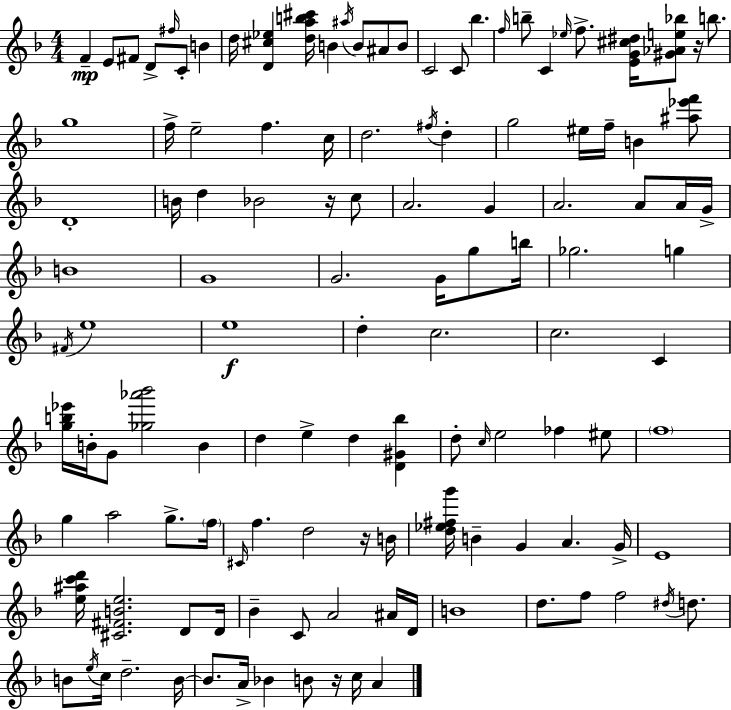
F4/q E4/e F#4/e D4/e {F#5/s} C4/e B4/q D5/s [D4,C#5,Eb5]/q [D5,A5,B5,C#6]/s B4/q {A#5/s} B4/e A#4/e B4/e C4/h C4/e Bb5/q. {F5/s} B5/e C4/q {Eb5/s} F5/e. [E4,G4,C#5,D#5]/s [G#4,Ab4,E5,Bb5]/e R/s B5/e. G5/w F5/s E5/h F5/q. C5/s D5/h. {F#5/s} D5/q G5/h E#5/s F5/s B4/q [A#5,Eb6,F6]/e D4/w B4/s D5/q Bb4/h R/s C5/e A4/h. G4/q A4/h. A4/e A4/s G4/s B4/w G4/w G4/h. G4/s G5/e B5/s Gb5/h. G5/q {F#4/s} E5/w E5/w D5/q C5/h. C5/h. C4/q [G5,B5,Eb6]/s B4/s G4/e [Gb5,Ab6,Bb6]/h B4/q D5/q E5/q D5/q [D4,G#4,Bb5]/q D5/e {C5/s} E5/h Fb5/q E#5/e F5/w G5/q A5/h G5/e. F5/s {C#4/s} F5/q. D5/h R/s B4/s [D5,Eb5,F#5,G6]/s B4/q G4/q A4/q. G4/s E4/w [E5,A#5,C6,D6]/s [C#4,F#4,B4,E5]/h. D4/e D4/s Bb4/q C4/e A4/h A#4/s D4/s B4/w D5/e. F5/e F5/h {D#5/s} D5/e. B4/e {E5/s} C5/s D5/h. B4/s B4/e. A4/s Bb4/q B4/e R/s C5/s A4/q